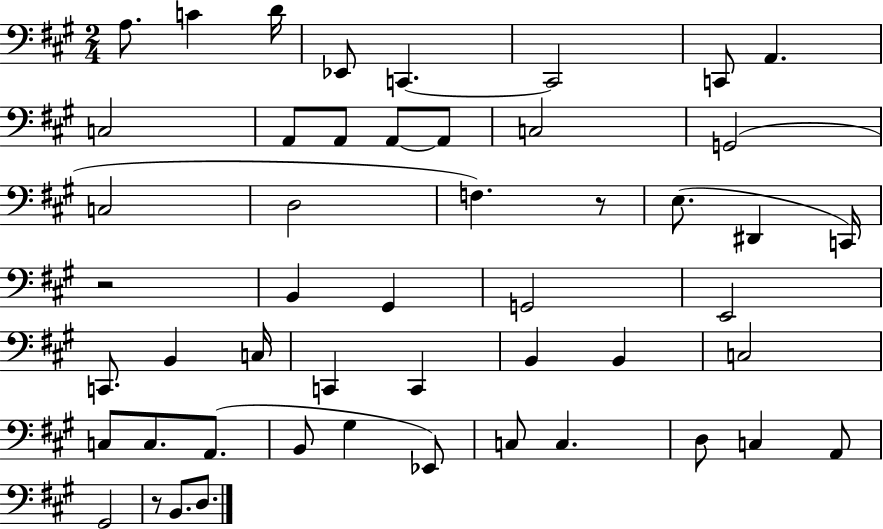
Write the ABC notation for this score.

X:1
T:
M:2/4
L:1/8
K:A clef=bass
A,3/2 =C2 D/2 | _E,, =C,,3- | =C,,4 | =C,, A,,3 |
=C,4 | A,, A,, A,,- A,, | =C,4 | (=G,,4 |
=C,4 | D,4 | =F,3) z | (E,3/2 ^D,,2 =C,,/2) |
z4 | B,,2 G,,2 | =G,,4 | E,,4 |
=C,,3/2 B,,2 =C,/2 | =C,,2 =C,,2 | B,,2 B,,2 | =C,4 |
=C, =C,3/2 (A,,3/2 | B,, G,2 _E,,) | =C, =C,3 | D, =C,2 A,, |
G,,4 | z B,,3/2 D,3/2 |]